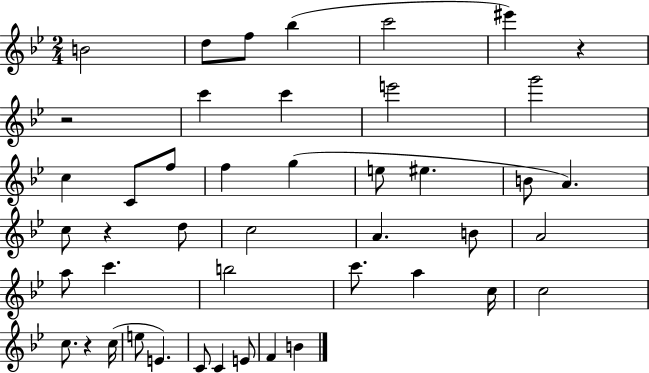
X:1
T:
M:2/4
L:1/8
K:Bb
=B4 | d f (b2 | c'4 | ^e'2) z2 |
z4 | c'2 c'2 | =e'4 | g'4 |
c2 C f | f2 (g2 | =e ^e3 | =B A3) |
c z2 d | c4 | A3 =B | A4 |
a c'3 | =b4 | c'3/2 a2 c/2 | c4 |
c3/2 z2 (c/2 | =e =E3) | C C2 =E | F2 =B2 |]